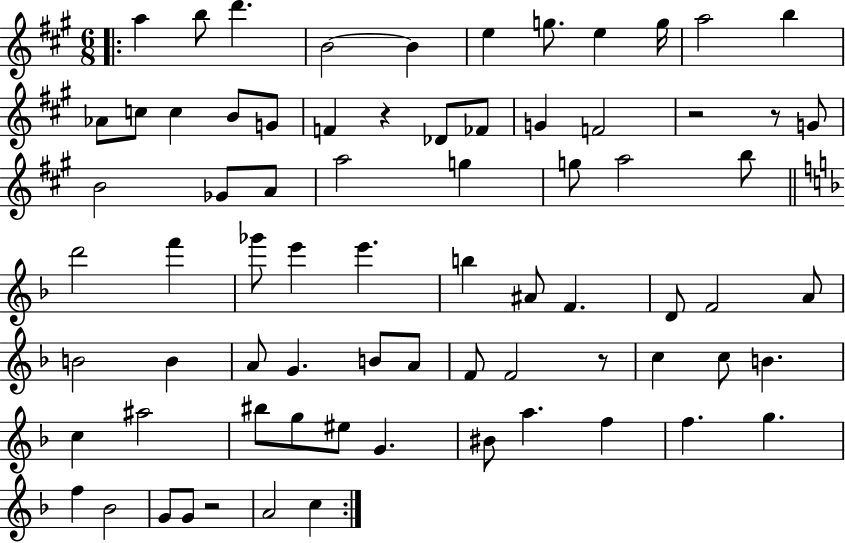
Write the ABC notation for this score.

X:1
T:
M:6/8
L:1/8
K:A
|: a2 b d'3 | B4- B2 | e2 =g3/2 e2 =g/2 | a4 b2 |
_A =c =c2 B =G | =F2 z2 _D _F | =G2 =F4 | z4 z =G |
B4 _G A | a4 =g2 | =g a4 b ||
K:F
d'4 f'2 | _g' e'2 e'3 | =b2 ^A F3 | D F4 A |
=B4 =B2 | A G3 =B A | F F4 z | c2 c =B3 |
c2 ^a4 | ^b g ^e G3 | ^B a3 f2 | f3 g3 |
f2 B4 | G G z4 | A4 c2 :|